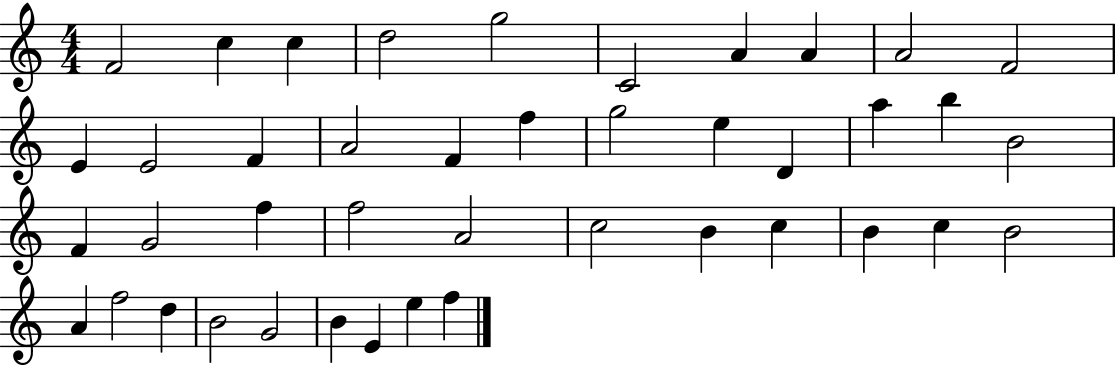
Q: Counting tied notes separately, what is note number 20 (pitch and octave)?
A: A5